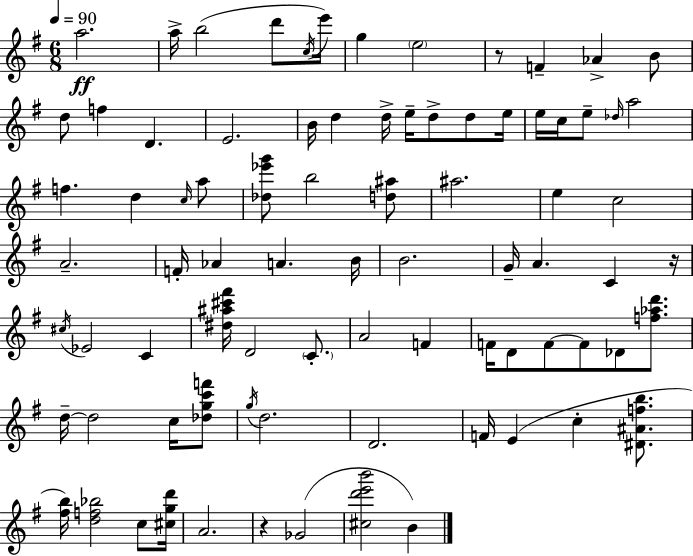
A5/h. A5/s B5/h D6/e {C5/s} E6/s G5/q E5/h R/e F4/q Ab4/q B4/e D5/e F5/q D4/q. E4/h. B4/s D5/q D5/s E5/s D5/e D5/e E5/s E5/s C5/s E5/e {Db5/s} A5/h F5/q. D5/q {C5/s} A5/e [Db5,Eb6,G6]/e B5/h [D5,A#5]/e A#5/h. E5/q C5/h A4/h. F4/s Ab4/q A4/q. B4/s B4/h. G4/s A4/q. C4/q R/s {C#5/s} Eb4/h C4/q [D#5,A#5,C#6,F#6]/s D4/h C4/e. A4/h F4/q F4/s D4/e F4/e F4/e Db4/e [F5,Ab5,D6]/e. D5/s D5/h C5/s [Db5,G5,C6,F6]/e {G5/s} D5/h. D4/h. F4/s E4/q C5/q [D#4,A#4,F5,B5]/e. [F#5,B5]/s [D5,F5,Bb5]/h C5/e [C#5,G5,D6]/s A4/h. R/q Gb4/h [C#5,D6,E6,B6]/h B4/q